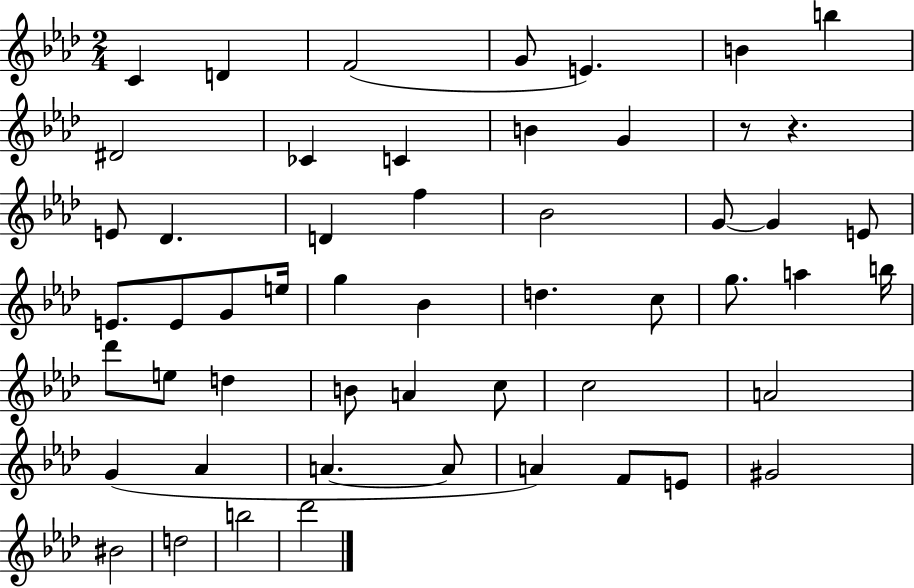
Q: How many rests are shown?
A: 2